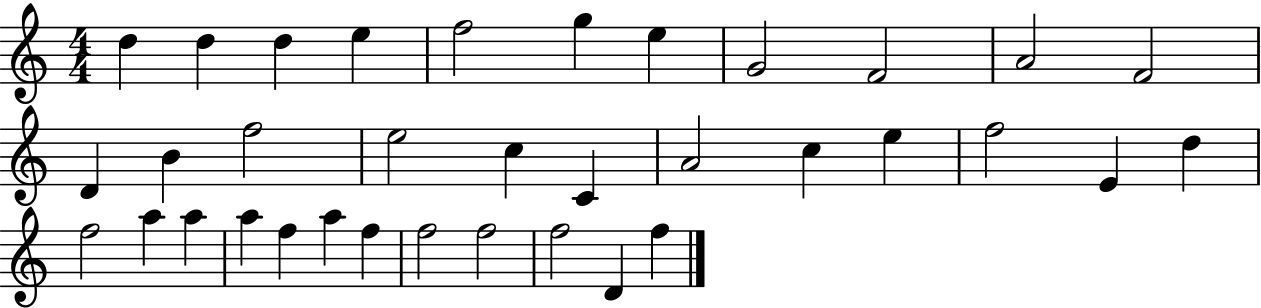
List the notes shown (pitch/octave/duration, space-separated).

D5/q D5/q D5/q E5/q F5/h G5/q E5/q G4/h F4/h A4/h F4/h D4/q B4/q F5/h E5/h C5/q C4/q A4/h C5/q E5/q F5/h E4/q D5/q F5/h A5/q A5/q A5/q F5/q A5/q F5/q F5/h F5/h F5/h D4/q F5/q